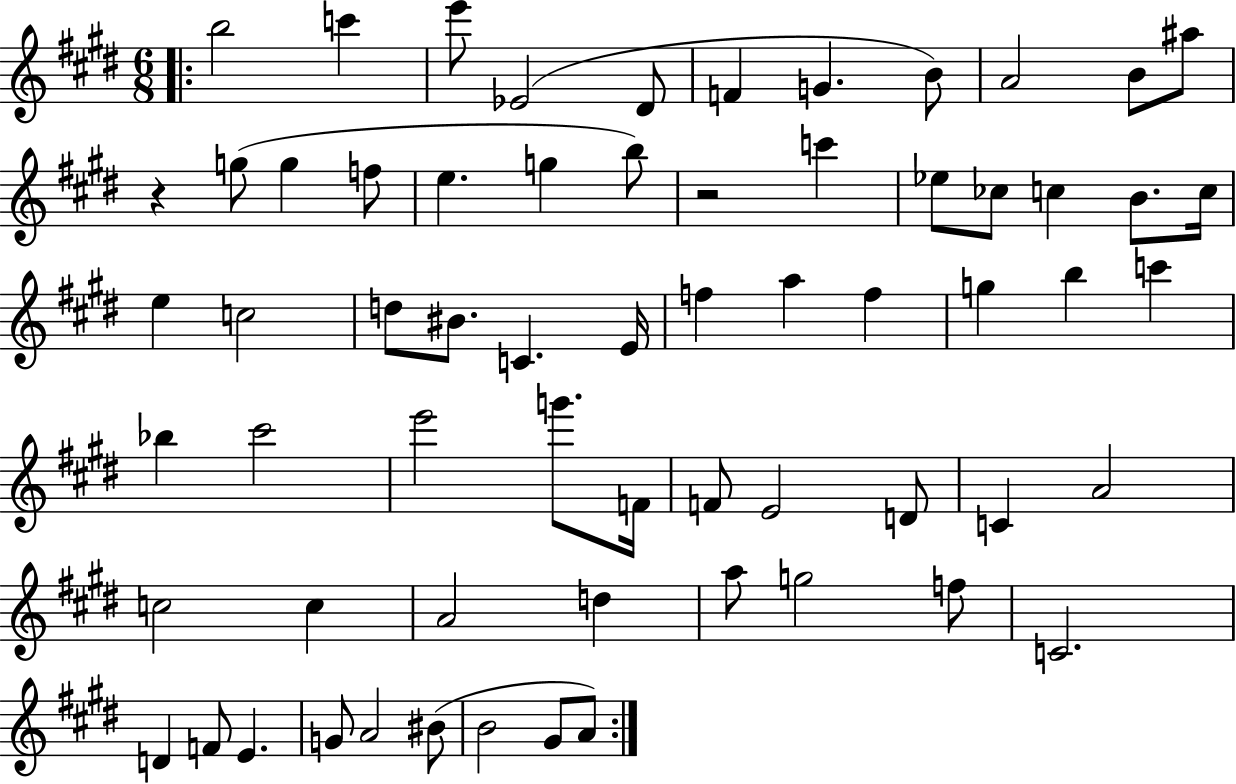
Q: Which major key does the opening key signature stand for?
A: E major